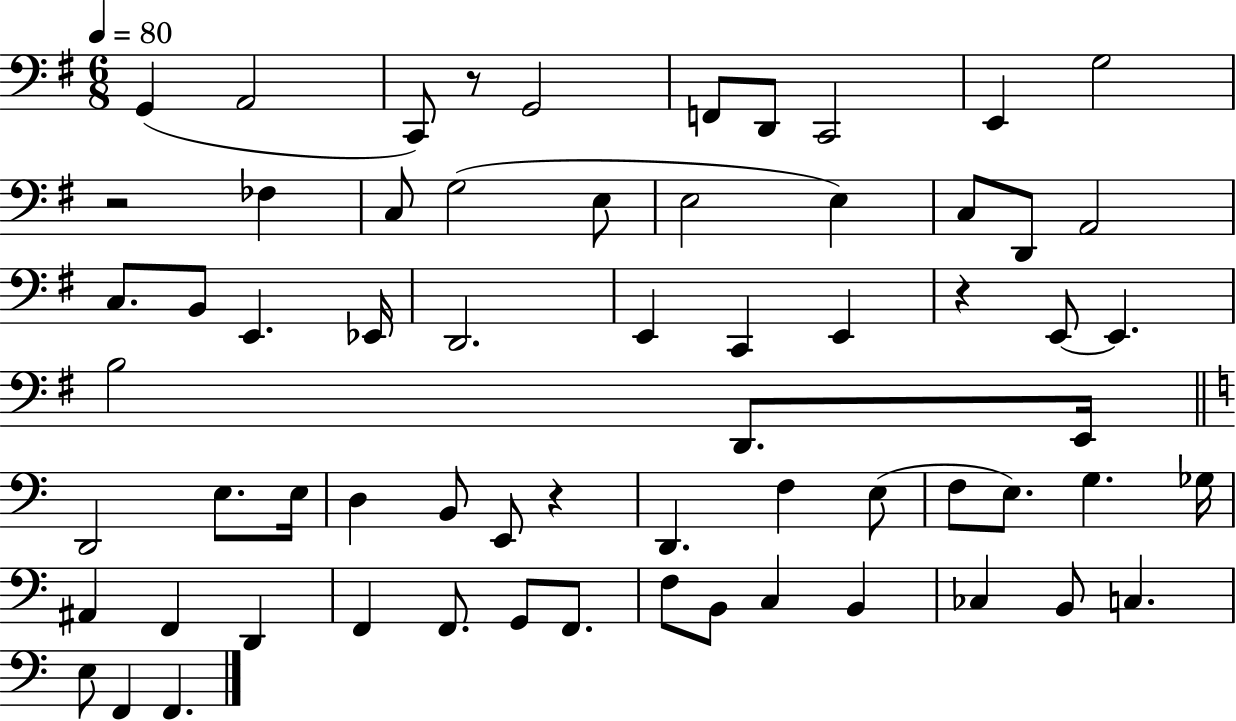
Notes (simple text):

G2/q A2/h C2/e R/e G2/h F2/e D2/e C2/h E2/q G3/h R/h Fb3/q C3/e G3/h E3/e E3/h E3/q C3/e D2/e A2/h C3/e. B2/e E2/q. Eb2/s D2/h. E2/q C2/q E2/q R/q E2/e E2/q. B3/h D2/e. E2/s D2/h E3/e. E3/s D3/q B2/e E2/e R/q D2/q. F3/q E3/e F3/e E3/e. G3/q. Gb3/s A#2/q F2/q D2/q F2/q F2/e. G2/e F2/e. F3/e B2/e C3/q B2/q Cb3/q B2/e C3/q. E3/e F2/q F2/q.